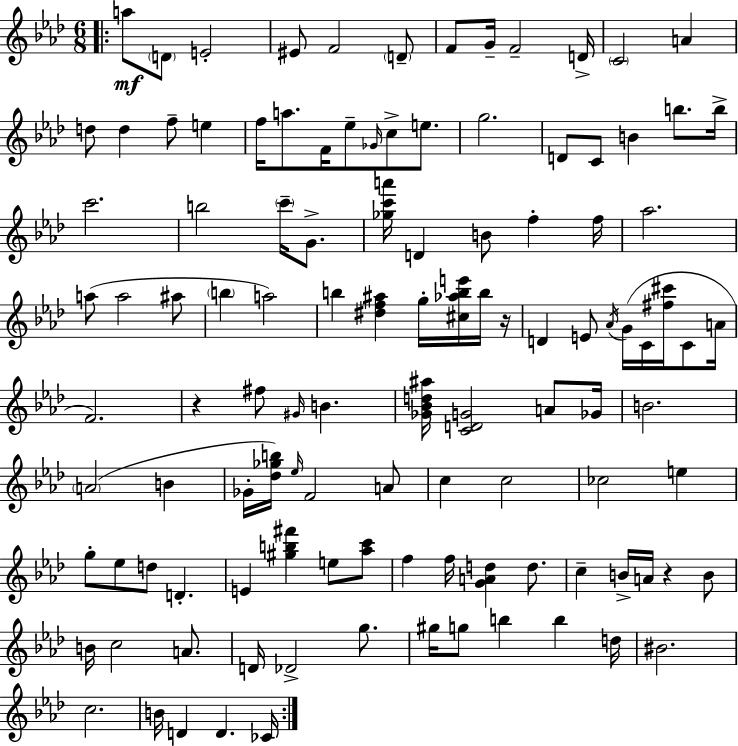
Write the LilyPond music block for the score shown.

{
  \clef treble
  \numericTimeSignature
  \time 6/8
  \key aes \major
  \repeat volta 2 { \bar ".|:" a''8\mf \parenthesize d'8 e'2-. | eis'8 f'2 \parenthesize d'8-- | f'8 g'16-- f'2-- d'16-> | \parenthesize c'2 a'4 | \break d''8 d''4 f''8-- e''4 | f''16 a''8. f'16 ees''8-- \grace { ges'16 } c''8-> e''8. | g''2. | d'8 c'8 b'4 b''8. b''16-> | \break c'''2. | b''2 \parenthesize c'''16-- g'8.-> | <ges'' c''' a'''>16 d'4 b'8 f''4-. f''16 | aes''2. | \break a''8( a''2 ais''8 | \parenthesize b''4 a''2) | b''4 <dis'' f'' ais''>4 g''16-. <cis'' aes'' b'' e'''>16 b''16 r16 | d'4 e'8 \acciaccatura { aes'16 } g'16( c'16 <fis'' cis'''>16 c'8 a'16 | \break f'2.) | r4 fis''8 \grace { gis'16 } b'4. | <ges' bes' d'' ais''>16 <c' d' g'>2 a'8 ges'16 | b'2. | \break \parenthesize a'2( b'4 | ges'16-. <des'' ges'' b''>16) \grace { ees''16 } f'2 a'8 | c''4 c''2 | ces''2 e''4 | \break g''8-. ees''8 d''8 d'4.-. | e'4 <gis'' b'' fis'''>4 e''8 <aes'' c'''>8 | f''4 f''16 <g' a' d''>4 d''8. | c''4-- b'16-> a'16 r4 b'8 | \break b'16 c''2 a'8. | d'16 des'2-> g''8. | gis''16 g''8 b''4 b''4 d''16 | bis'2. | \break c''2. | b'16 d'4 d'4. ces'16 | }
}